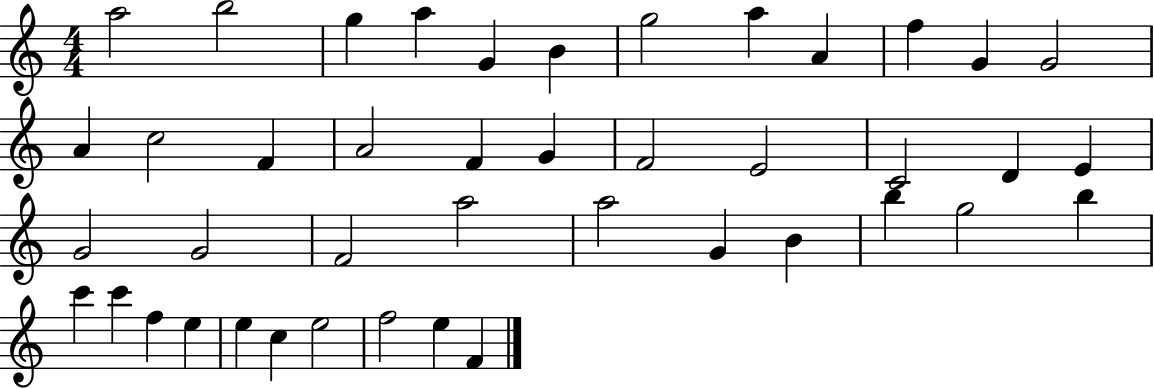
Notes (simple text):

A5/h B5/h G5/q A5/q G4/q B4/q G5/h A5/q A4/q F5/q G4/q G4/h A4/q C5/h F4/q A4/h F4/q G4/q F4/h E4/h C4/h D4/q E4/q G4/h G4/h F4/h A5/h A5/h G4/q B4/q B5/q G5/h B5/q C6/q C6/q F5/q E5/q E5/q C5/q E5/h F5/h E5/q F4/q